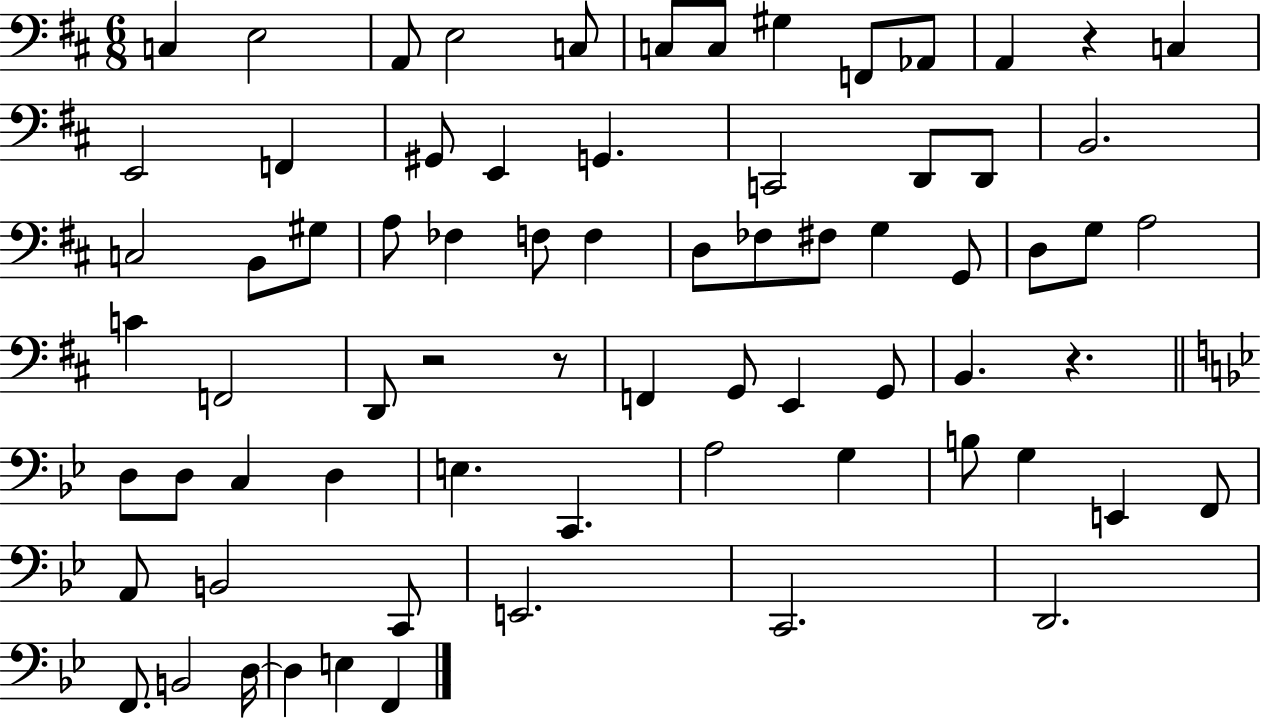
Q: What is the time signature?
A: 6/8